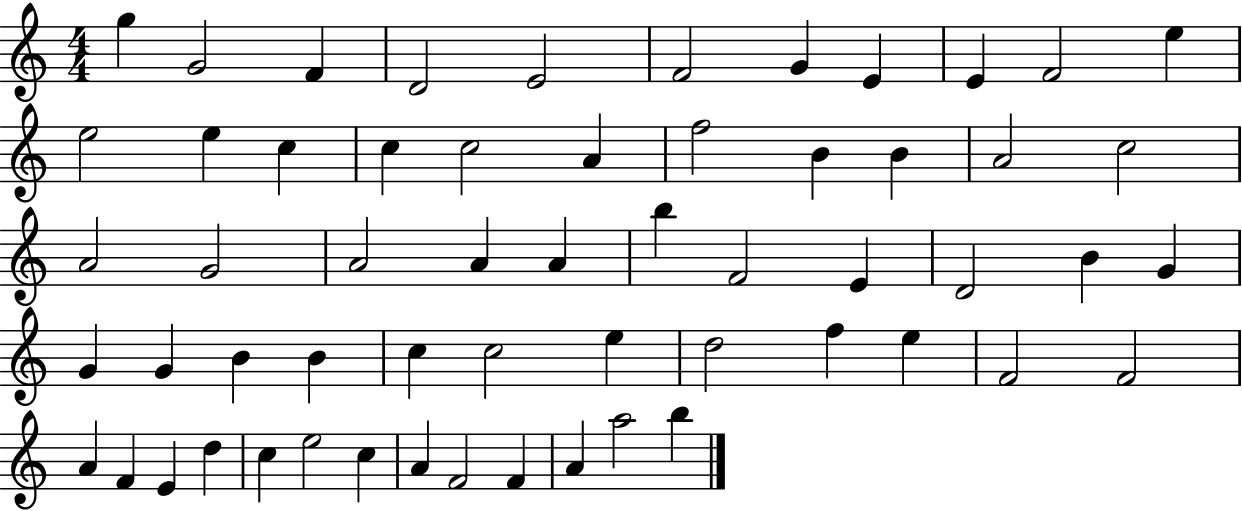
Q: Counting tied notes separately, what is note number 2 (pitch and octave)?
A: G4